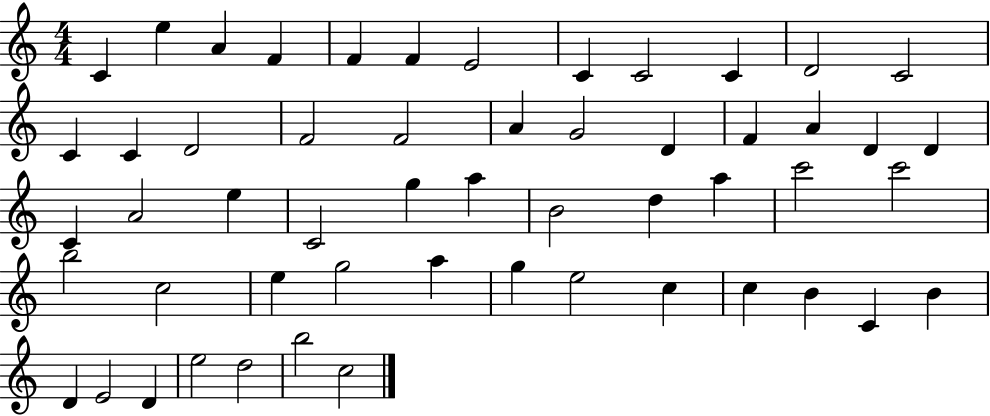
X:1
T:
M:4/4
L:1/8
K:C
C2 e2 A2 F2 | F2 F2 E4 | C2 C4 C2 | D4 C4 |
C2 C2 D4 | F4 F4 | A2 G4 D2 | F2 A2 D2 D2 |
C2 A4 e2 | C4 g2 a2 | B4 d2 a2 | c'4 c'4 |
b4 c4 | e2 g4 a2 | g2 e4 c2 | c2 B2 C2 B2 |
D2 E4 D2 | e4 d4 | b4 c4 |]